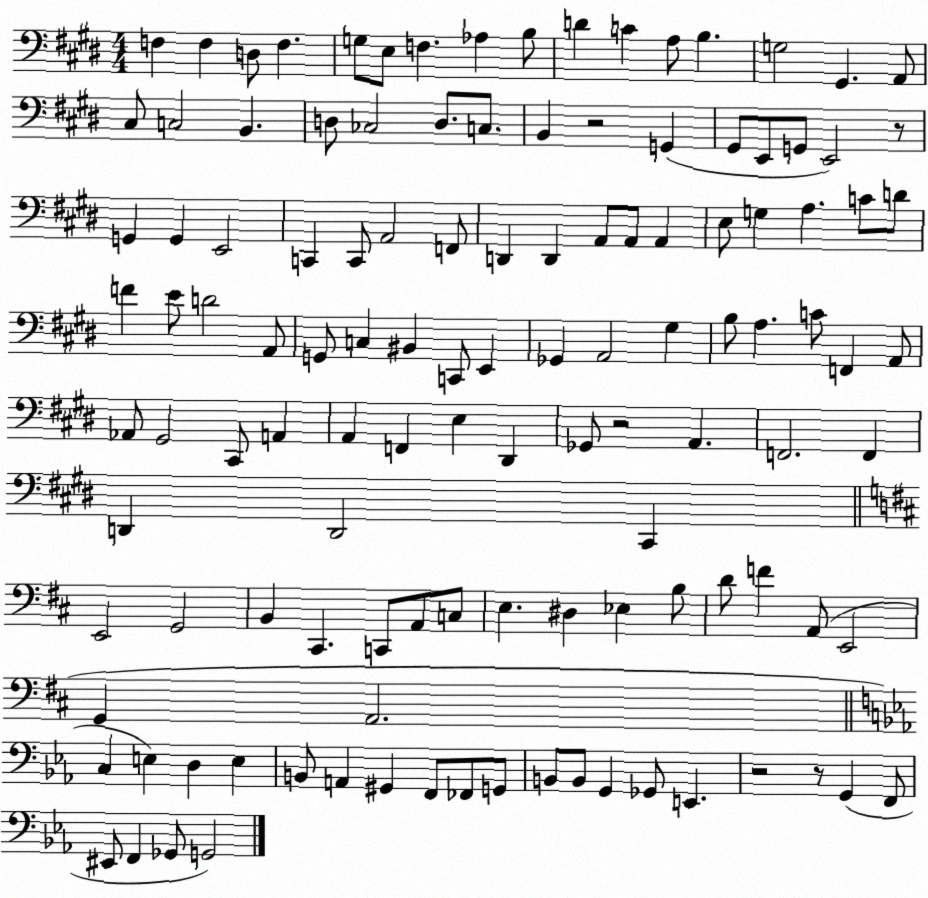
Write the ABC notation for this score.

X:1
T:
M:4/4
L:1/8
K:E clef=bass
=F,2 =F,2 =D, =F,3 | =G, E, =F,3 _A,2 B, | =D2 =C2 A, B,3 | =G,4 ^G,,3 A,, |
C, =C,4 B,,3 | =D, _C,4 =D,3/2 =C,3/2 | B,,2 z4 (=G,,2 | G,, E,, =G,, E,,4) z |
=G,,2 =G,,2 E,,4 | =C,,2 =C,, A,,4 =F,, | =D,,2 =D,,2 A,, A,, A,,2 | E, =G,2 A,3 =C =D |
=F2 E =D4 A,, | =G,, =C,2 ^B,,2 =C,, E,,2 | _G,,2 A,,4 ^G,2 | B, A,3 =C =F,,2 A,, |
_A,, G,,4 C,, =A,,2 | A,,2 =F,,2 E,2 D,,2 | _G,, z4 A,,3 | =F,,6 =F,,2 |
=D,,2 =D,,4 C,,2 ||
K:D clef=bass
E,,4 G,,4 | B,,2 C,,3 =C,, A,, =C, | E,3 ^D,2 _E,2 B, | D =F2 (A,, E,,4 |
G,,2 A,,6 ||
K:Eb clef=bass
C,2 =E,2) D,2 =E,2 | =B,, =A,,2 ^G,,2 F,, _F,, =G,, | =B,, =B,, G,,2 _G,, =E,,3 | z4 z (G,,2 F,, |
^E,, F,,2 _G,, =G,,4) |]